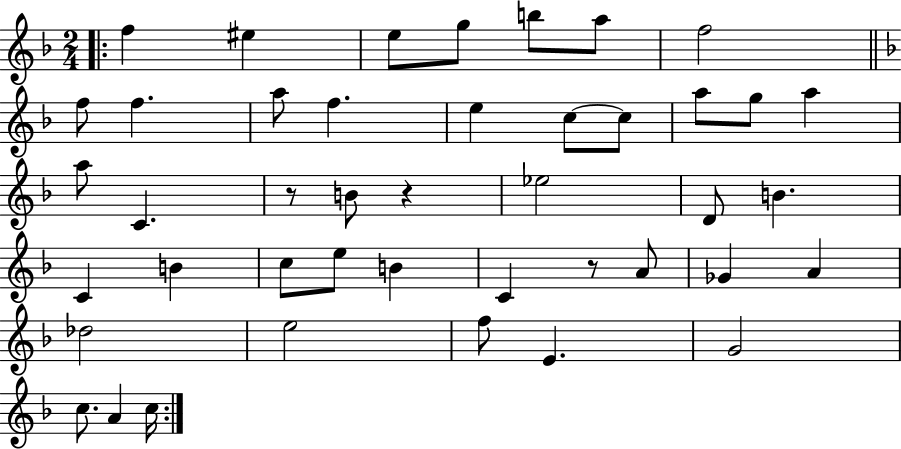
F5/q E#5/q E5/e G5/e B5/e A5/e F5/h F5/e F5/q. A5/e F5/q. E5/q C5/e C5/e A5/e G5/e A5/q A5/e C4/q. R/e B4/e R/q Eb5/h D4/e B4/q. C4/q B4/q C5/e E5/e B4/q C4/q R/e A4/e Gb4/q A4/q Db5/h E5/h F5/e E4/q. G4/h C5/e. A4/q C5/s